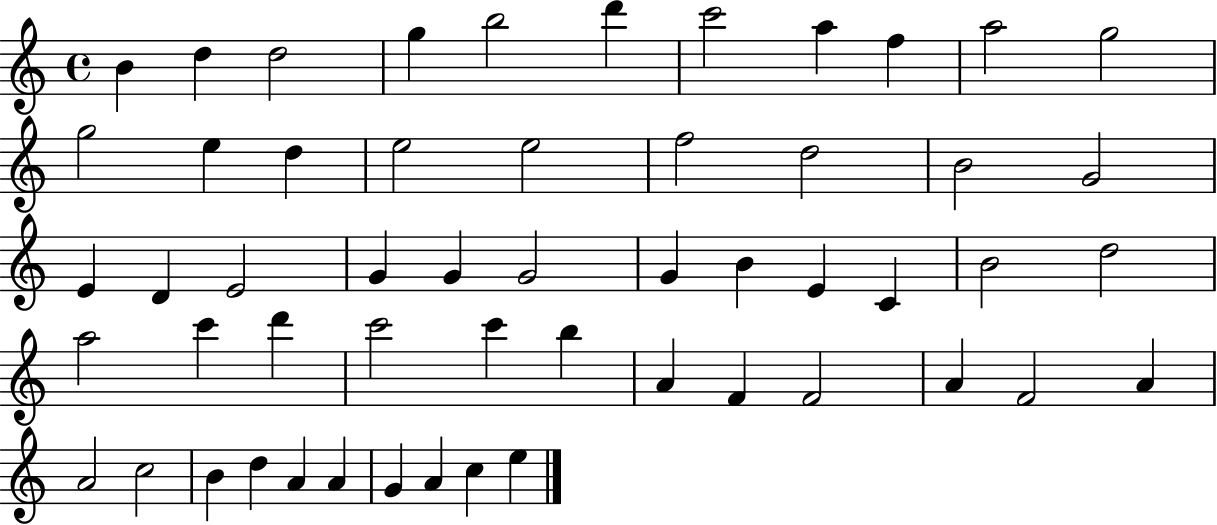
{
  \clef treble
  \time 4/4
  \defaultTimeSignature
  \key c \major
  b'4 d''4 d''2 | g''4 b''2 d'''4 | c'''2 a''4 f''4 | a''2 g''2 | \break g''2 e''4 d''4 | e''2 e''2 | f''2 d''2 | b'2 g'2 | \break e'4 d'4 e'2 | g'4 g'4 g'2 | g'4 b'4 e'4 c'4 | b'2 d''2 | \break a''2 c'''4 d'''4 | c'''2 c'''4 b''4 | a'4 f'4 f'2 | a'4 f'2 a'4 | \break a'2 c''2 | b'4 d''4 a'4 a'4 | g'4 a'4 c''4 e''4 | \bar "|."
}